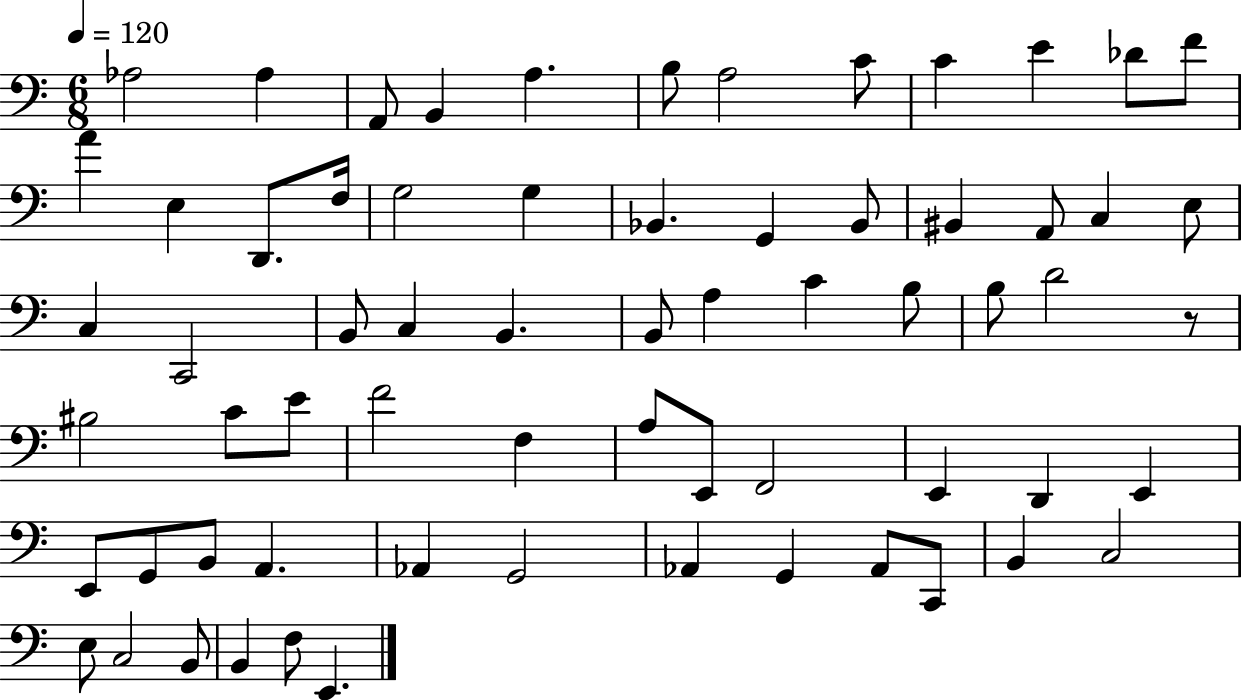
{
  \clef bass
  \numericTimeSignature
  \time 6/8
  \key c \major
  \tempo 4 = 120
  aes2 aes4 | a,8 b,4 a4. | b8 a2 c'8 | c'4 e'4 des'8 f'8 | \break a'4 e4 d,8. f16 | g2 g4 | bes,4. g,4 bes,8 | bis,4 a,8 c4 e8 | \break c4 c,2 | b,8 c4 b,4. | b,8 a4 c'4 b8 | b8 d'2 r8 | \break bis2 c'8 e'8 | f'2 f4 | a8 e,8 f,2 | e,4 d,4 e,4 | \break e,8 g,8 b,8 a,4. | aes,4 g,2 | aes,4 g,4 aes,8 c,8 | b,4 c2 | \break e8 c2 b,8 | b,4 f8 e,4. | \bar "|."
}